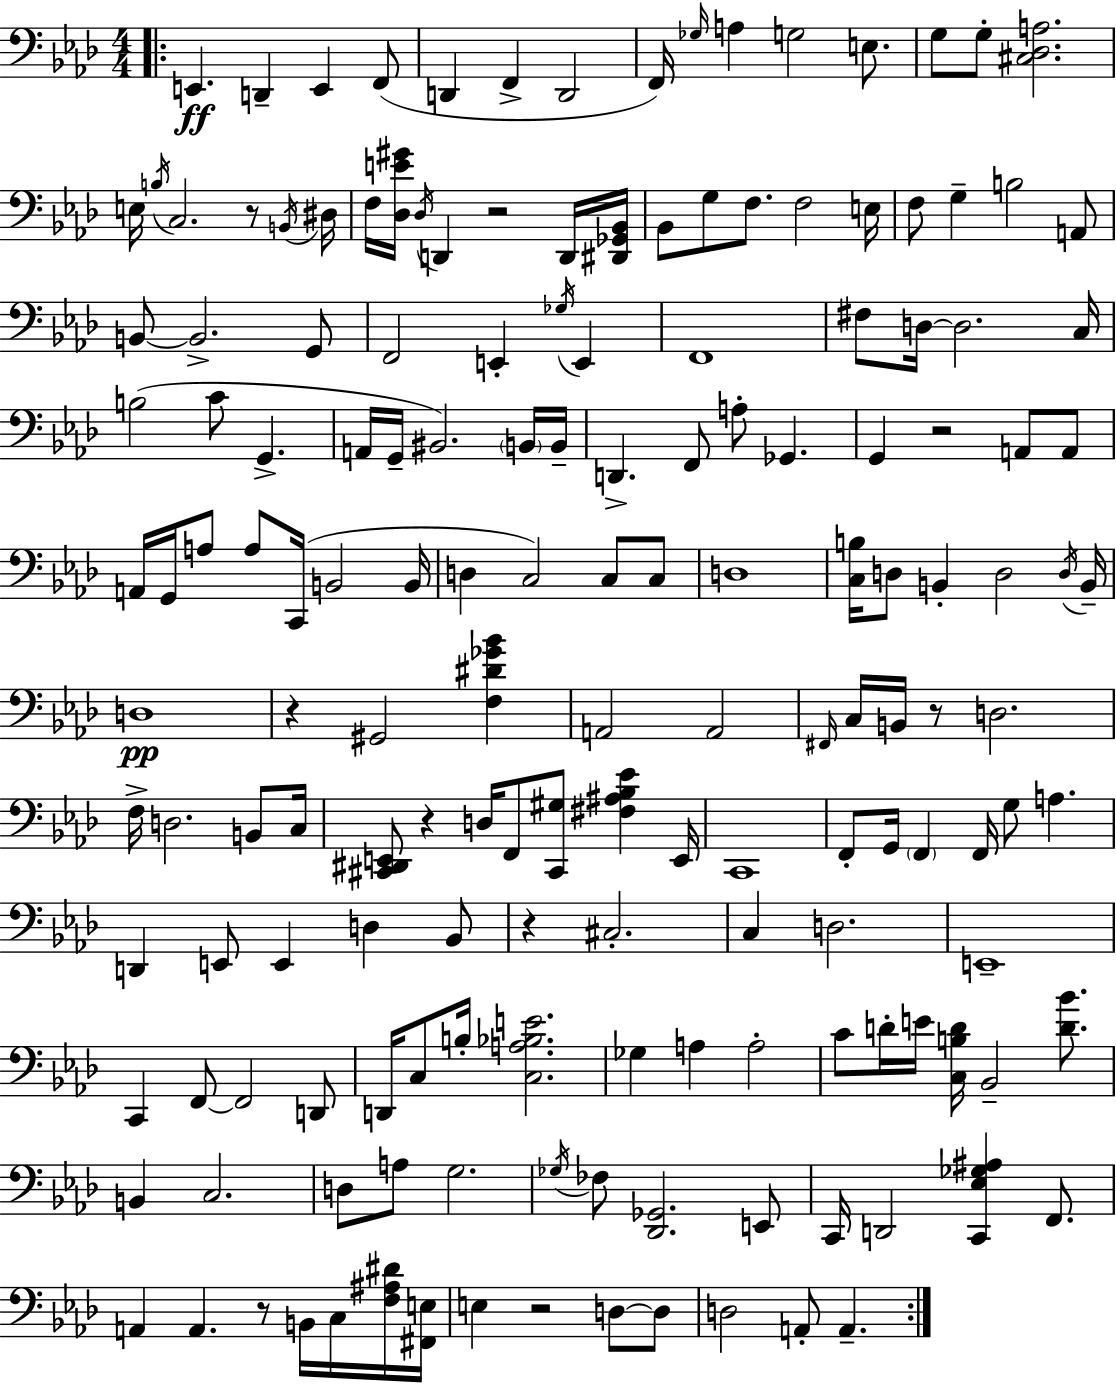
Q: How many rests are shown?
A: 9